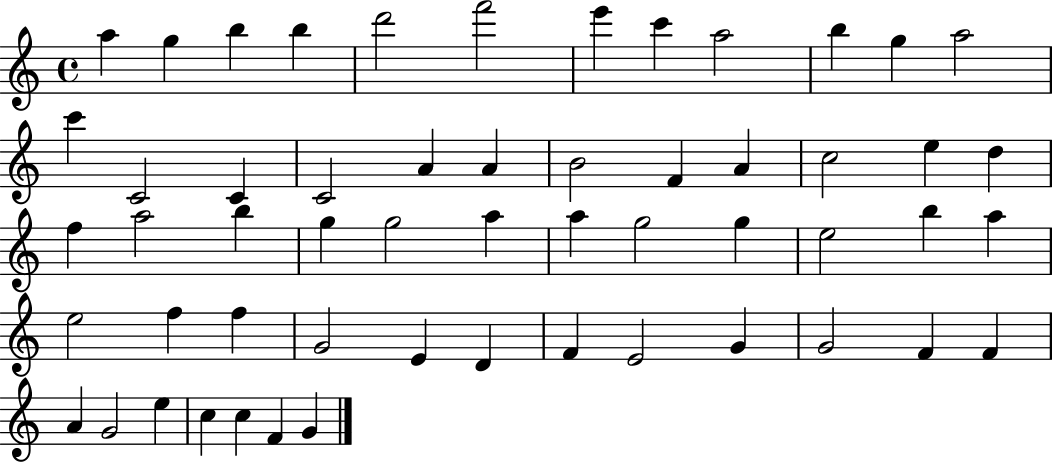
A5/q G5/q B5/q B5/q D6/h F6/h E6/q C6/q A5/h B5/q G5/q A5/h C6/q C4/h C4/q C4/h A4/q A4/q B4/h F4/q A4/q C5/h E5/q D5/q F5/q A5/h B5/q G5/q G5/h A5/q A5/q G5/h G5/q E5/h B5/q A5/q E5/h F5/q F5/q G4/h E4/q D4/q F4/q E4/h G4/q G4/h F4/q F4/q A4/q G4/h E5/q C5/q C5/q F4/q G4/q